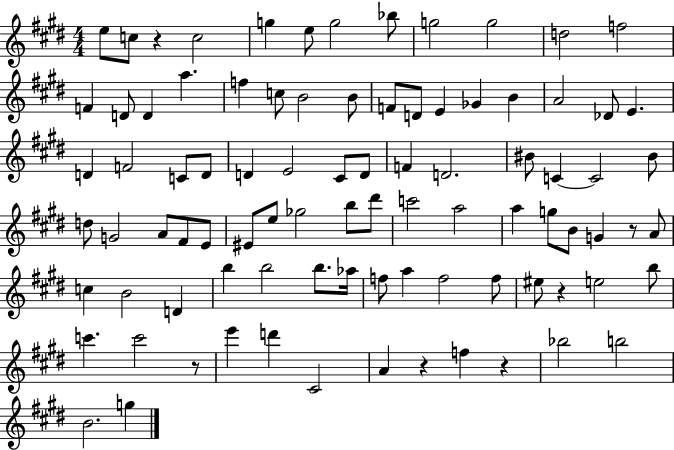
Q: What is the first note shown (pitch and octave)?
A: E5